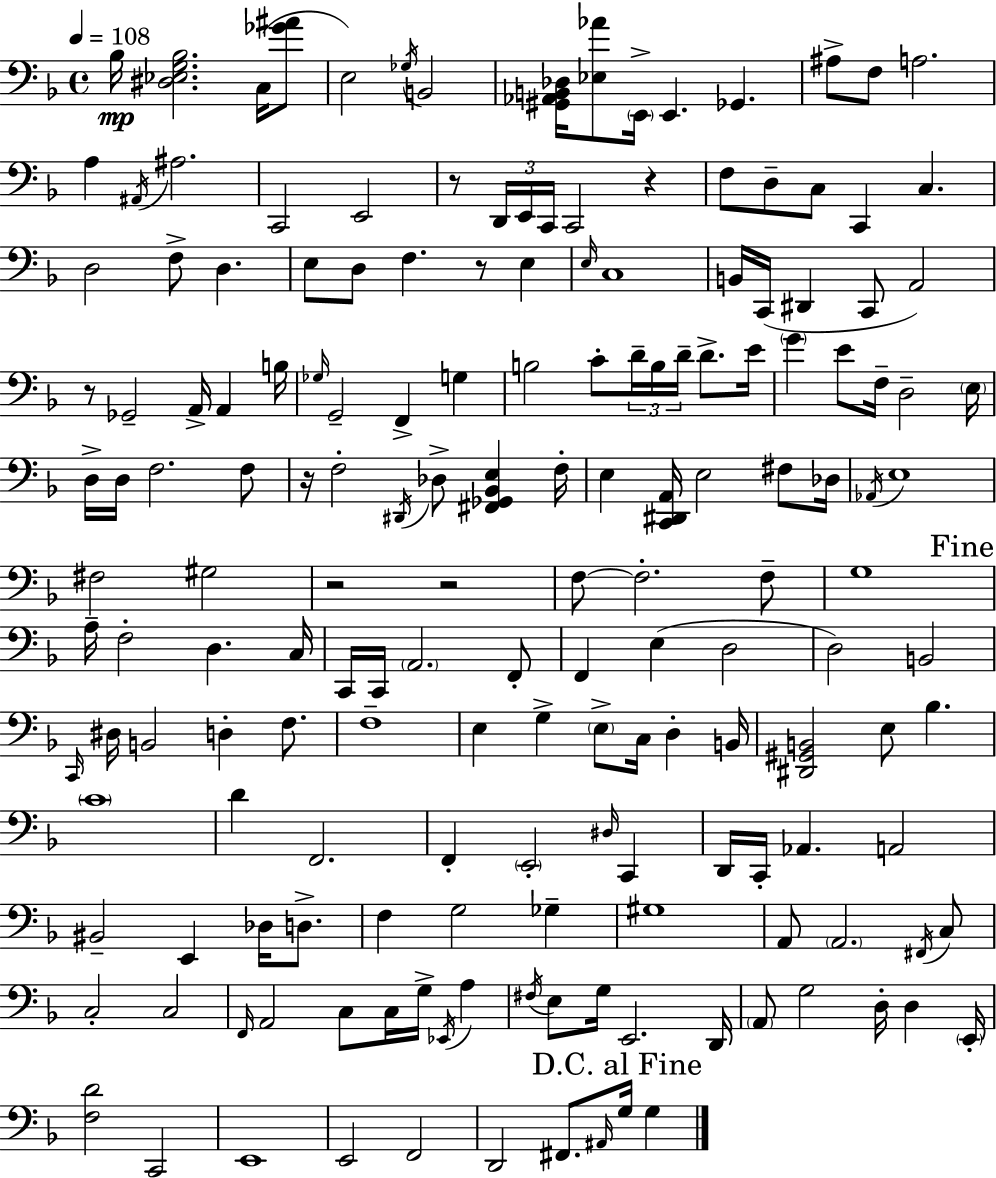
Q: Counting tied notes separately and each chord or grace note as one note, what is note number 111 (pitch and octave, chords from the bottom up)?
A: [D#2,G#2,B2]